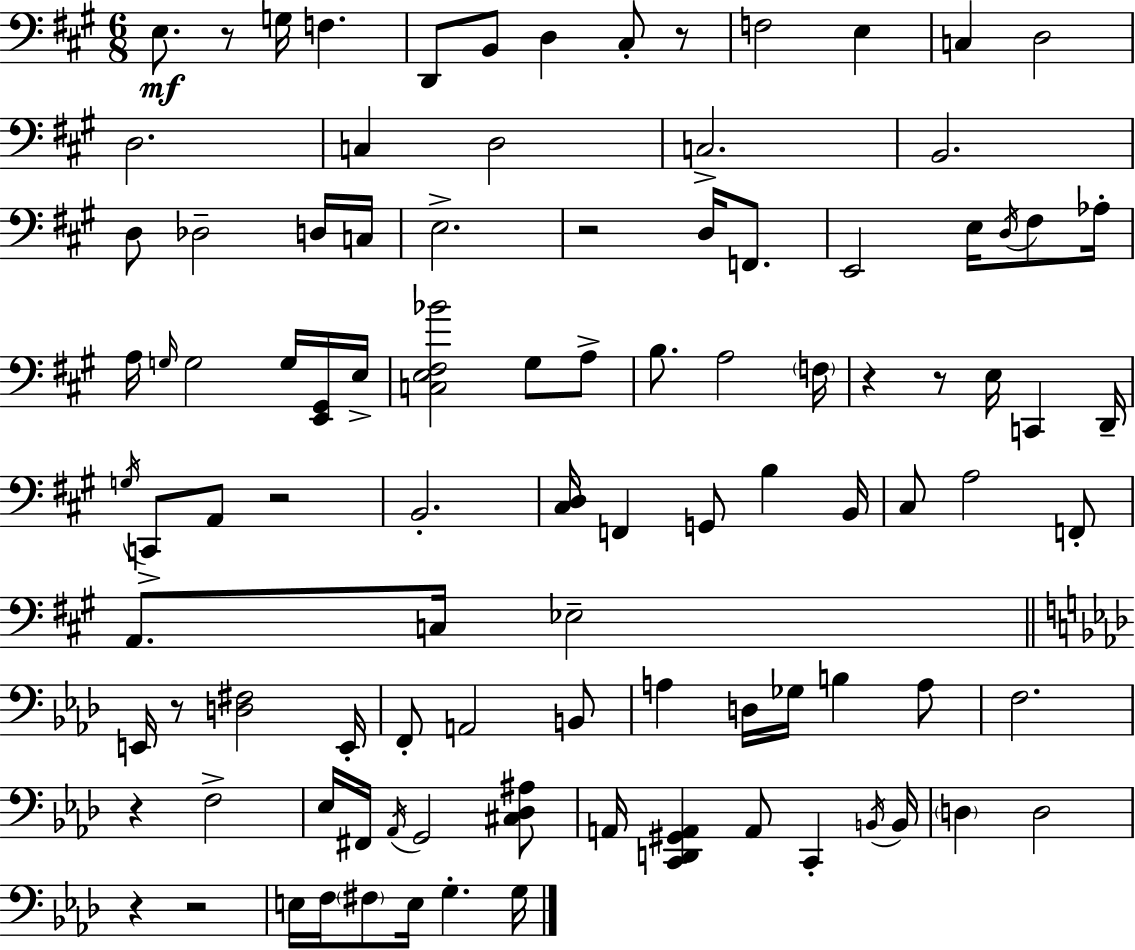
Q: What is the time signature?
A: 6/8